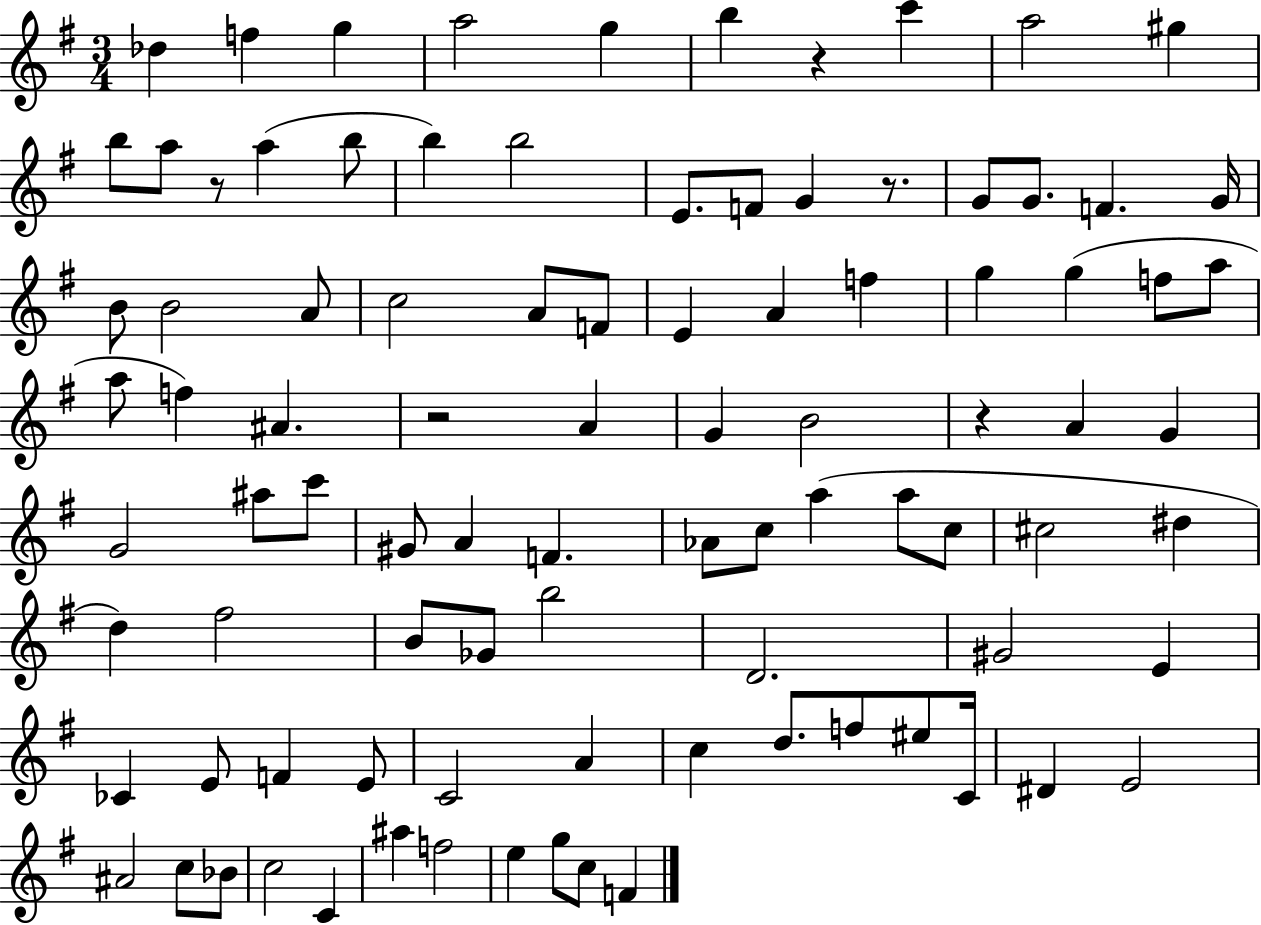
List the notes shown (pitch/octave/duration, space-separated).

Db5/q F5/q G5/q A5/h G5/q B5/q R/q C6/q A5/h G#5/q B5/e A5/e R/e A5/q B5/e B5/q B5/h E4/e. F4/e G4/q R/e. G4/e G4/e. F4/q. G4/s B4/e B4/h A4/e C5/h A4/e F4/e E4/q A4/q F5/q G5/q G5/q F5/e A5/e A5/e F5/q A#4/q. R/h A4/q G4/q B4/h R/q A4/q G4/q G4/h A#5/e C6/e G#4/e A4/q F4/q. Ab4/e C5/e A5/q A5/e C5/e C#5/h D#5/q D5/q F#5/h B4/e Gb4/e B5/h D4/h. G#4/h E4/q Cb4/q E4/e F4/q E4/e C4/h A4/q C5/q D5/e. F5/e E#5/e C4/s D#4/q E4/h A#4/h C5/e Bb4/e C5/h C4/q A#5/q F5/h E5/q G5/e C5/e F4/q